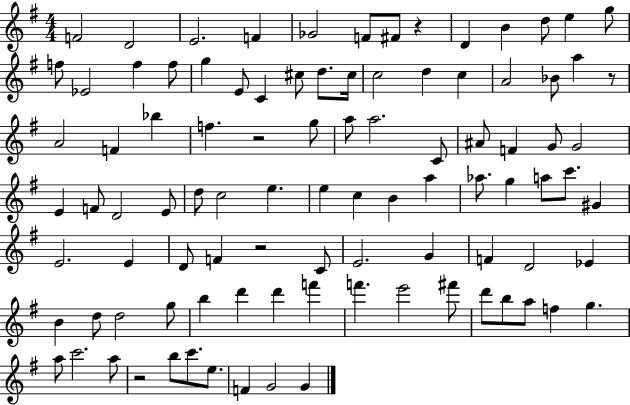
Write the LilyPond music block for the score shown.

{
  \clef treble
  \numericTimeSignature
  \time 4/4
  \key g \major
  f'2 d'2 | e'2. f'4 | ges'2 f'8 fis'8 r4 | d'4 b'4 d''8 e''4 g''8 | \break f''8 ees'2 f''4 f''8 | g''4 e'8 c'4 cis''8 d''8. cis''16 | c''2 d''4 c''4 | a'2 bes'8 a''4 r8 | \break a'2 f'4 bes''4 | f''4. r2 g''8 | a''8 a''2. c'8 | ais'8 f'4 g'8 g'2 | \break e'4 f'8 d'2 e'8 | d''8 c''2 e''4. | e''4 c''4 b'4 a''4 | aes''8. g''4 a''8 c'''8. gis'4 | \break e'2. e'4 | d'8 f'4 r2 c'8 | e'2. g'4 | f'4 d'2 ees'4 | \break b'4 d''8 d''2 g''8 | b''4 d'''4 d'''4 f'''4 | f'''4. e'''2 fis'''8 | d'''8 b''8 a''8 f''4 g''4. | \break a''8 c'''2. a''8 | r2 b''8 c'''8. e''8. | f'4 g'2 g'4 | \bar "|."
}